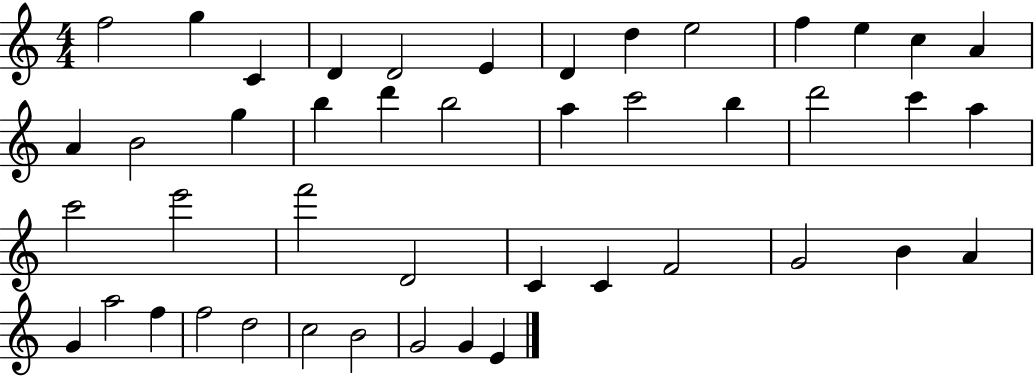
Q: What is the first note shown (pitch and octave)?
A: F5